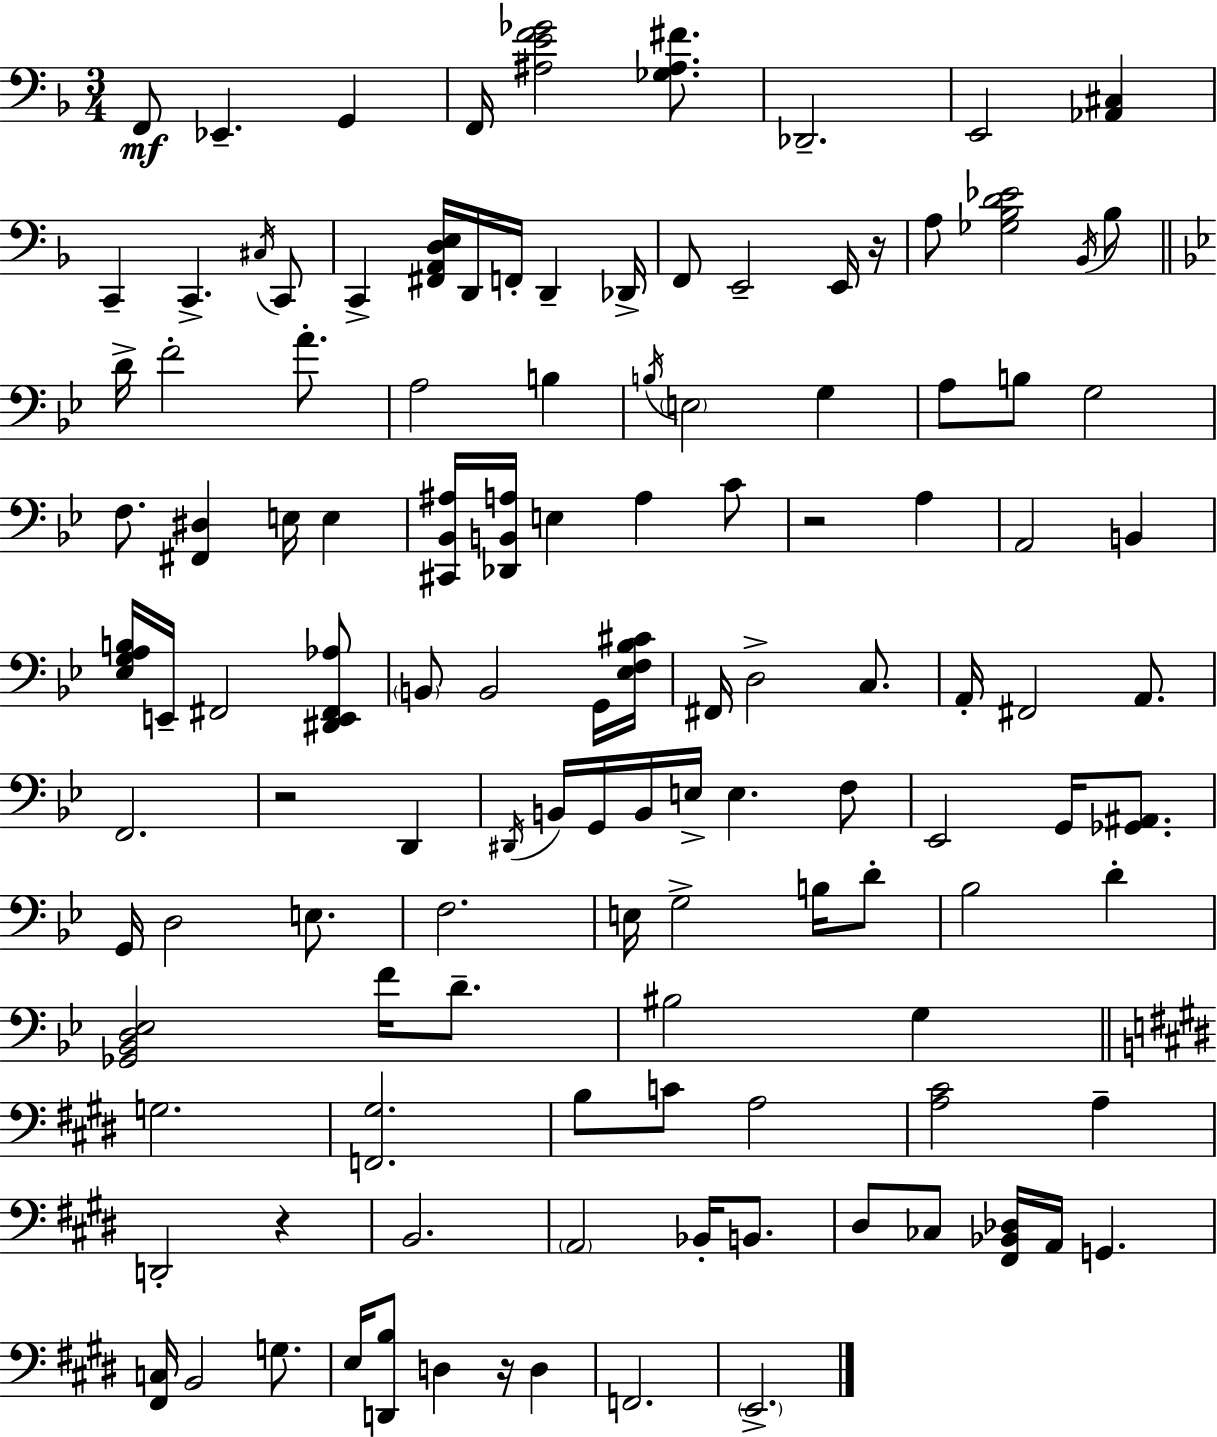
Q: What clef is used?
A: bass